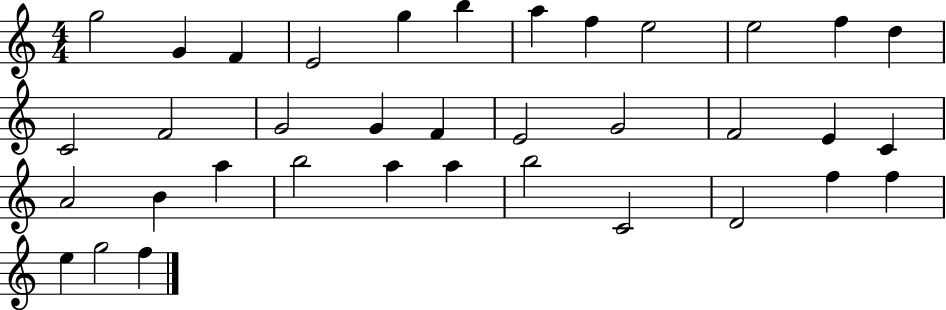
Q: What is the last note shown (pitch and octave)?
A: F5